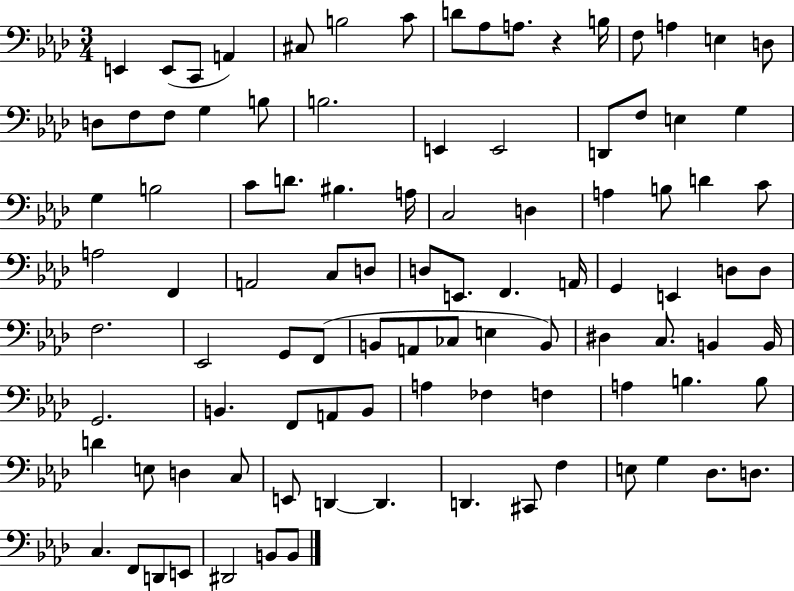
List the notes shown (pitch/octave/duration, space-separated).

E2/q E2/e C2/e A2/q C#3/e B3/h C4/e D4/e Ab3/e A3/e. R/q B3/s F3/e A3/q E3/q D3/e D3/e F3/e F3/e G3/q B3/e B3/h. E2/q E2/h D2/e F3/e E3/q G3/q G3/q B3/h C4/e D4/e. B#3/q. A3/s C3/h D3/q A3/q B3/e D4/q C4/e A3/h F2/q A2/h C3/e D3/e D3/e E2/e. F2/q. A2/s G2/q E2/q D3/e D3/e F3/h. Eb2/h G2/e F2/e B2/e A2/e Cb3/e E3/q B2/e D#3/q C3/e. B2/q B2/s G2/h. B2/q. F2/e A2/e B2/e A3/q Fb3/q F3/q A3/q B3/q. B3/e D4/q E3/e D3/q C3/e E2/e D2/q D2/q. D2/q. C#2/e F3/q E3/e G3/q Db3/e. D3/e. C3/q. F2/e D2/e E2/e D#2/h B2/e B2/e